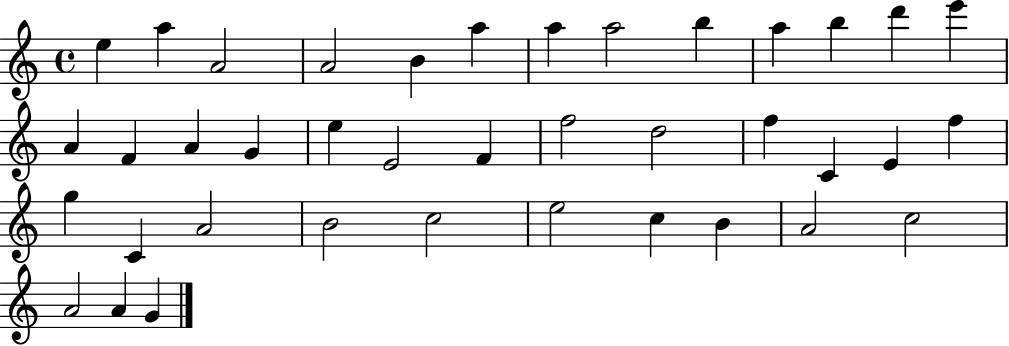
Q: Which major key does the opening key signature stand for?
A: C major